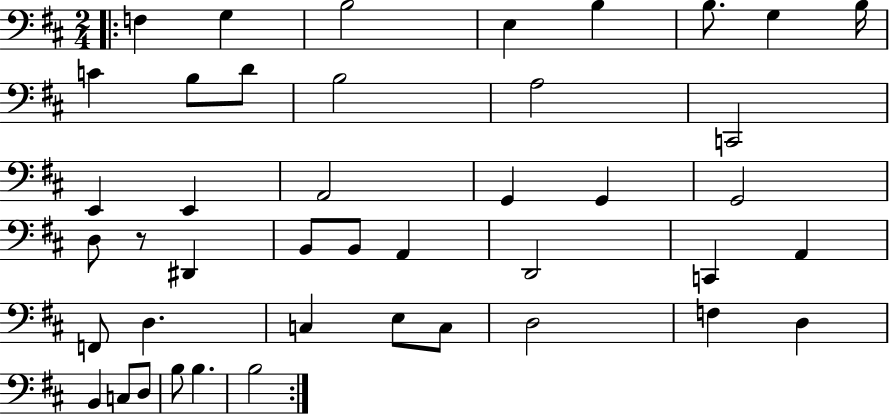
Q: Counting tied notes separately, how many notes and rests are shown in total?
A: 43